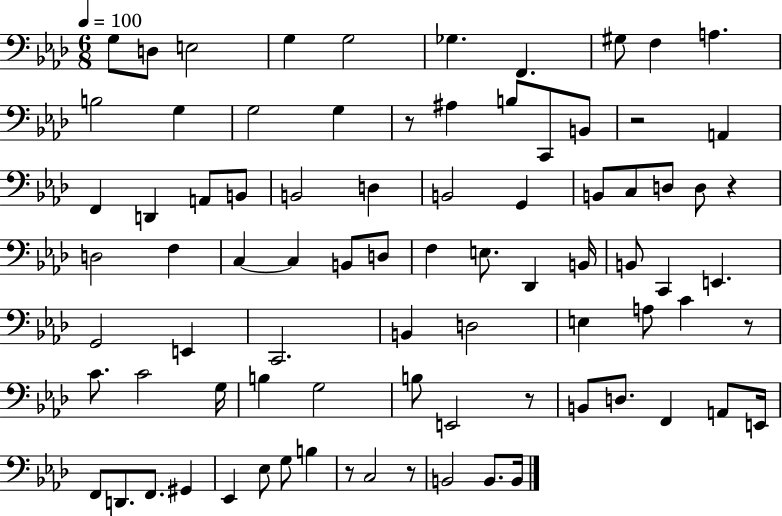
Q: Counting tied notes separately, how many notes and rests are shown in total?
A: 83